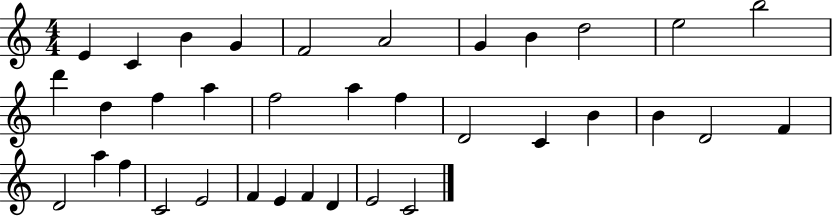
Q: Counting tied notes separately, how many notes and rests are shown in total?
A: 35